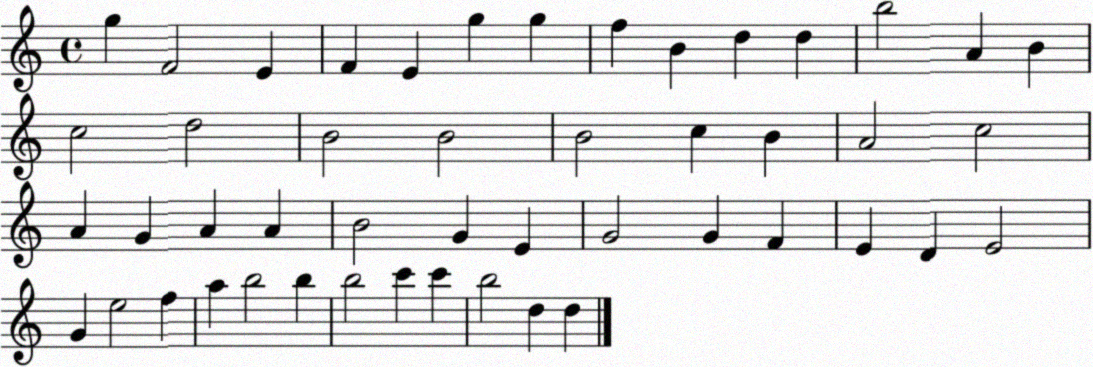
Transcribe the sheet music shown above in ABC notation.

X:1
T:
M:C
L:1/8
K:C
g2 F4 E2 | F2 E2 g2 g2 | f2 B2 d2 d2 | b4 A2 B2 |
c4 d4 | B4 B4 | B4 c2 B2 | A4 c4 |
A2 G2 A2 A2 | B4 G2 E2 | G4 G2 F2 | E2 D2 E4 |
G2 e4 f2 | a2 b4 b2 | b4 c'2 c'2 | b4 d2 d2 |]